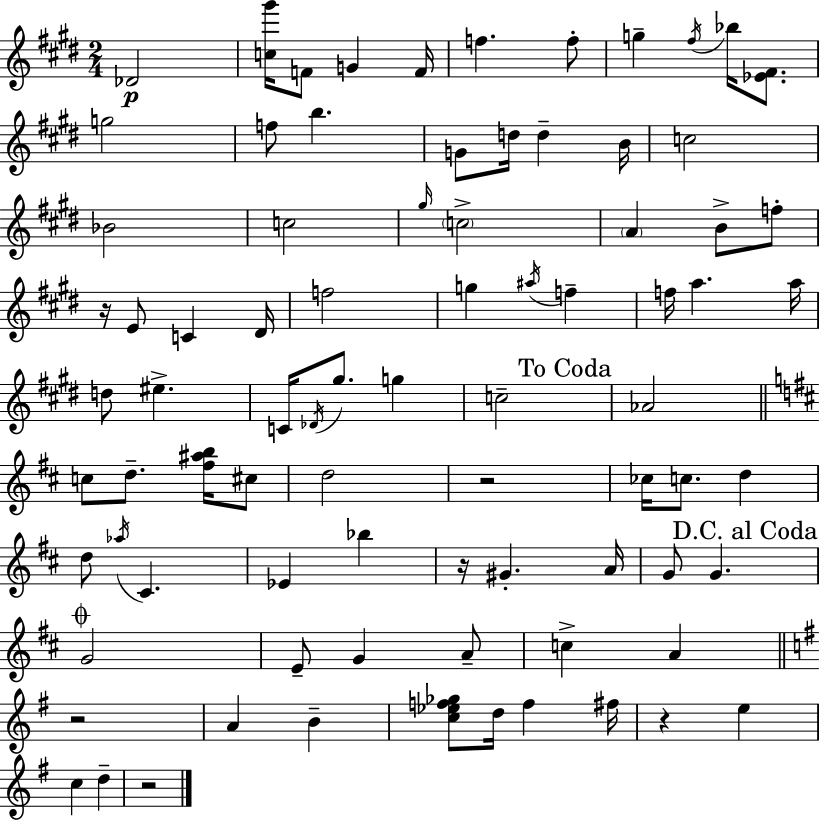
X:1
T:
M:2/4
L:1/8
K:E
!p!_D4 | [=cg']/2 =F =G2 =F/2 | =f3 .=f | !tenuto!=g2 {/f/2} _b/2 [_EF]3/2 |
=g4 | =f b3 | =G =d/2 !tenuto!=d2 B/2 | =c4 |
_B4 | =c4 | {g/2} !accent!=c4 | A2 !accent!B .=f |
z/2 E =C2 D/2 | =f4 | =g2 {/^a/2} !tenuto!=f2 | =f/2 a3 a/2 |
=d !accent!^e3 | =C/2 {/_D/2} g3/2 =g2 | !tenuto!=c4 "^To Coda"| _A4 ||
K:Bm
=c !tenuto!d3/2 [f^ab]/2 ^c | d4 | z4 | _c/2 =c3/2 d2 |
d {/_a/2} C3 | _E2 _b2 | z/2 .^G3 A/2 | G G3 "^D.C. al Coda"|
!coda!G4 | !tenuto!E G2 !tenuto!A | !accent!=c2 A2 ||
K:Em
z4 | A2 !tenuto!B2 | [c_e=f_g] d/2 =f2 ^f/2 | z2 e2 |
c2 !tenuto!d2 | z4 |]